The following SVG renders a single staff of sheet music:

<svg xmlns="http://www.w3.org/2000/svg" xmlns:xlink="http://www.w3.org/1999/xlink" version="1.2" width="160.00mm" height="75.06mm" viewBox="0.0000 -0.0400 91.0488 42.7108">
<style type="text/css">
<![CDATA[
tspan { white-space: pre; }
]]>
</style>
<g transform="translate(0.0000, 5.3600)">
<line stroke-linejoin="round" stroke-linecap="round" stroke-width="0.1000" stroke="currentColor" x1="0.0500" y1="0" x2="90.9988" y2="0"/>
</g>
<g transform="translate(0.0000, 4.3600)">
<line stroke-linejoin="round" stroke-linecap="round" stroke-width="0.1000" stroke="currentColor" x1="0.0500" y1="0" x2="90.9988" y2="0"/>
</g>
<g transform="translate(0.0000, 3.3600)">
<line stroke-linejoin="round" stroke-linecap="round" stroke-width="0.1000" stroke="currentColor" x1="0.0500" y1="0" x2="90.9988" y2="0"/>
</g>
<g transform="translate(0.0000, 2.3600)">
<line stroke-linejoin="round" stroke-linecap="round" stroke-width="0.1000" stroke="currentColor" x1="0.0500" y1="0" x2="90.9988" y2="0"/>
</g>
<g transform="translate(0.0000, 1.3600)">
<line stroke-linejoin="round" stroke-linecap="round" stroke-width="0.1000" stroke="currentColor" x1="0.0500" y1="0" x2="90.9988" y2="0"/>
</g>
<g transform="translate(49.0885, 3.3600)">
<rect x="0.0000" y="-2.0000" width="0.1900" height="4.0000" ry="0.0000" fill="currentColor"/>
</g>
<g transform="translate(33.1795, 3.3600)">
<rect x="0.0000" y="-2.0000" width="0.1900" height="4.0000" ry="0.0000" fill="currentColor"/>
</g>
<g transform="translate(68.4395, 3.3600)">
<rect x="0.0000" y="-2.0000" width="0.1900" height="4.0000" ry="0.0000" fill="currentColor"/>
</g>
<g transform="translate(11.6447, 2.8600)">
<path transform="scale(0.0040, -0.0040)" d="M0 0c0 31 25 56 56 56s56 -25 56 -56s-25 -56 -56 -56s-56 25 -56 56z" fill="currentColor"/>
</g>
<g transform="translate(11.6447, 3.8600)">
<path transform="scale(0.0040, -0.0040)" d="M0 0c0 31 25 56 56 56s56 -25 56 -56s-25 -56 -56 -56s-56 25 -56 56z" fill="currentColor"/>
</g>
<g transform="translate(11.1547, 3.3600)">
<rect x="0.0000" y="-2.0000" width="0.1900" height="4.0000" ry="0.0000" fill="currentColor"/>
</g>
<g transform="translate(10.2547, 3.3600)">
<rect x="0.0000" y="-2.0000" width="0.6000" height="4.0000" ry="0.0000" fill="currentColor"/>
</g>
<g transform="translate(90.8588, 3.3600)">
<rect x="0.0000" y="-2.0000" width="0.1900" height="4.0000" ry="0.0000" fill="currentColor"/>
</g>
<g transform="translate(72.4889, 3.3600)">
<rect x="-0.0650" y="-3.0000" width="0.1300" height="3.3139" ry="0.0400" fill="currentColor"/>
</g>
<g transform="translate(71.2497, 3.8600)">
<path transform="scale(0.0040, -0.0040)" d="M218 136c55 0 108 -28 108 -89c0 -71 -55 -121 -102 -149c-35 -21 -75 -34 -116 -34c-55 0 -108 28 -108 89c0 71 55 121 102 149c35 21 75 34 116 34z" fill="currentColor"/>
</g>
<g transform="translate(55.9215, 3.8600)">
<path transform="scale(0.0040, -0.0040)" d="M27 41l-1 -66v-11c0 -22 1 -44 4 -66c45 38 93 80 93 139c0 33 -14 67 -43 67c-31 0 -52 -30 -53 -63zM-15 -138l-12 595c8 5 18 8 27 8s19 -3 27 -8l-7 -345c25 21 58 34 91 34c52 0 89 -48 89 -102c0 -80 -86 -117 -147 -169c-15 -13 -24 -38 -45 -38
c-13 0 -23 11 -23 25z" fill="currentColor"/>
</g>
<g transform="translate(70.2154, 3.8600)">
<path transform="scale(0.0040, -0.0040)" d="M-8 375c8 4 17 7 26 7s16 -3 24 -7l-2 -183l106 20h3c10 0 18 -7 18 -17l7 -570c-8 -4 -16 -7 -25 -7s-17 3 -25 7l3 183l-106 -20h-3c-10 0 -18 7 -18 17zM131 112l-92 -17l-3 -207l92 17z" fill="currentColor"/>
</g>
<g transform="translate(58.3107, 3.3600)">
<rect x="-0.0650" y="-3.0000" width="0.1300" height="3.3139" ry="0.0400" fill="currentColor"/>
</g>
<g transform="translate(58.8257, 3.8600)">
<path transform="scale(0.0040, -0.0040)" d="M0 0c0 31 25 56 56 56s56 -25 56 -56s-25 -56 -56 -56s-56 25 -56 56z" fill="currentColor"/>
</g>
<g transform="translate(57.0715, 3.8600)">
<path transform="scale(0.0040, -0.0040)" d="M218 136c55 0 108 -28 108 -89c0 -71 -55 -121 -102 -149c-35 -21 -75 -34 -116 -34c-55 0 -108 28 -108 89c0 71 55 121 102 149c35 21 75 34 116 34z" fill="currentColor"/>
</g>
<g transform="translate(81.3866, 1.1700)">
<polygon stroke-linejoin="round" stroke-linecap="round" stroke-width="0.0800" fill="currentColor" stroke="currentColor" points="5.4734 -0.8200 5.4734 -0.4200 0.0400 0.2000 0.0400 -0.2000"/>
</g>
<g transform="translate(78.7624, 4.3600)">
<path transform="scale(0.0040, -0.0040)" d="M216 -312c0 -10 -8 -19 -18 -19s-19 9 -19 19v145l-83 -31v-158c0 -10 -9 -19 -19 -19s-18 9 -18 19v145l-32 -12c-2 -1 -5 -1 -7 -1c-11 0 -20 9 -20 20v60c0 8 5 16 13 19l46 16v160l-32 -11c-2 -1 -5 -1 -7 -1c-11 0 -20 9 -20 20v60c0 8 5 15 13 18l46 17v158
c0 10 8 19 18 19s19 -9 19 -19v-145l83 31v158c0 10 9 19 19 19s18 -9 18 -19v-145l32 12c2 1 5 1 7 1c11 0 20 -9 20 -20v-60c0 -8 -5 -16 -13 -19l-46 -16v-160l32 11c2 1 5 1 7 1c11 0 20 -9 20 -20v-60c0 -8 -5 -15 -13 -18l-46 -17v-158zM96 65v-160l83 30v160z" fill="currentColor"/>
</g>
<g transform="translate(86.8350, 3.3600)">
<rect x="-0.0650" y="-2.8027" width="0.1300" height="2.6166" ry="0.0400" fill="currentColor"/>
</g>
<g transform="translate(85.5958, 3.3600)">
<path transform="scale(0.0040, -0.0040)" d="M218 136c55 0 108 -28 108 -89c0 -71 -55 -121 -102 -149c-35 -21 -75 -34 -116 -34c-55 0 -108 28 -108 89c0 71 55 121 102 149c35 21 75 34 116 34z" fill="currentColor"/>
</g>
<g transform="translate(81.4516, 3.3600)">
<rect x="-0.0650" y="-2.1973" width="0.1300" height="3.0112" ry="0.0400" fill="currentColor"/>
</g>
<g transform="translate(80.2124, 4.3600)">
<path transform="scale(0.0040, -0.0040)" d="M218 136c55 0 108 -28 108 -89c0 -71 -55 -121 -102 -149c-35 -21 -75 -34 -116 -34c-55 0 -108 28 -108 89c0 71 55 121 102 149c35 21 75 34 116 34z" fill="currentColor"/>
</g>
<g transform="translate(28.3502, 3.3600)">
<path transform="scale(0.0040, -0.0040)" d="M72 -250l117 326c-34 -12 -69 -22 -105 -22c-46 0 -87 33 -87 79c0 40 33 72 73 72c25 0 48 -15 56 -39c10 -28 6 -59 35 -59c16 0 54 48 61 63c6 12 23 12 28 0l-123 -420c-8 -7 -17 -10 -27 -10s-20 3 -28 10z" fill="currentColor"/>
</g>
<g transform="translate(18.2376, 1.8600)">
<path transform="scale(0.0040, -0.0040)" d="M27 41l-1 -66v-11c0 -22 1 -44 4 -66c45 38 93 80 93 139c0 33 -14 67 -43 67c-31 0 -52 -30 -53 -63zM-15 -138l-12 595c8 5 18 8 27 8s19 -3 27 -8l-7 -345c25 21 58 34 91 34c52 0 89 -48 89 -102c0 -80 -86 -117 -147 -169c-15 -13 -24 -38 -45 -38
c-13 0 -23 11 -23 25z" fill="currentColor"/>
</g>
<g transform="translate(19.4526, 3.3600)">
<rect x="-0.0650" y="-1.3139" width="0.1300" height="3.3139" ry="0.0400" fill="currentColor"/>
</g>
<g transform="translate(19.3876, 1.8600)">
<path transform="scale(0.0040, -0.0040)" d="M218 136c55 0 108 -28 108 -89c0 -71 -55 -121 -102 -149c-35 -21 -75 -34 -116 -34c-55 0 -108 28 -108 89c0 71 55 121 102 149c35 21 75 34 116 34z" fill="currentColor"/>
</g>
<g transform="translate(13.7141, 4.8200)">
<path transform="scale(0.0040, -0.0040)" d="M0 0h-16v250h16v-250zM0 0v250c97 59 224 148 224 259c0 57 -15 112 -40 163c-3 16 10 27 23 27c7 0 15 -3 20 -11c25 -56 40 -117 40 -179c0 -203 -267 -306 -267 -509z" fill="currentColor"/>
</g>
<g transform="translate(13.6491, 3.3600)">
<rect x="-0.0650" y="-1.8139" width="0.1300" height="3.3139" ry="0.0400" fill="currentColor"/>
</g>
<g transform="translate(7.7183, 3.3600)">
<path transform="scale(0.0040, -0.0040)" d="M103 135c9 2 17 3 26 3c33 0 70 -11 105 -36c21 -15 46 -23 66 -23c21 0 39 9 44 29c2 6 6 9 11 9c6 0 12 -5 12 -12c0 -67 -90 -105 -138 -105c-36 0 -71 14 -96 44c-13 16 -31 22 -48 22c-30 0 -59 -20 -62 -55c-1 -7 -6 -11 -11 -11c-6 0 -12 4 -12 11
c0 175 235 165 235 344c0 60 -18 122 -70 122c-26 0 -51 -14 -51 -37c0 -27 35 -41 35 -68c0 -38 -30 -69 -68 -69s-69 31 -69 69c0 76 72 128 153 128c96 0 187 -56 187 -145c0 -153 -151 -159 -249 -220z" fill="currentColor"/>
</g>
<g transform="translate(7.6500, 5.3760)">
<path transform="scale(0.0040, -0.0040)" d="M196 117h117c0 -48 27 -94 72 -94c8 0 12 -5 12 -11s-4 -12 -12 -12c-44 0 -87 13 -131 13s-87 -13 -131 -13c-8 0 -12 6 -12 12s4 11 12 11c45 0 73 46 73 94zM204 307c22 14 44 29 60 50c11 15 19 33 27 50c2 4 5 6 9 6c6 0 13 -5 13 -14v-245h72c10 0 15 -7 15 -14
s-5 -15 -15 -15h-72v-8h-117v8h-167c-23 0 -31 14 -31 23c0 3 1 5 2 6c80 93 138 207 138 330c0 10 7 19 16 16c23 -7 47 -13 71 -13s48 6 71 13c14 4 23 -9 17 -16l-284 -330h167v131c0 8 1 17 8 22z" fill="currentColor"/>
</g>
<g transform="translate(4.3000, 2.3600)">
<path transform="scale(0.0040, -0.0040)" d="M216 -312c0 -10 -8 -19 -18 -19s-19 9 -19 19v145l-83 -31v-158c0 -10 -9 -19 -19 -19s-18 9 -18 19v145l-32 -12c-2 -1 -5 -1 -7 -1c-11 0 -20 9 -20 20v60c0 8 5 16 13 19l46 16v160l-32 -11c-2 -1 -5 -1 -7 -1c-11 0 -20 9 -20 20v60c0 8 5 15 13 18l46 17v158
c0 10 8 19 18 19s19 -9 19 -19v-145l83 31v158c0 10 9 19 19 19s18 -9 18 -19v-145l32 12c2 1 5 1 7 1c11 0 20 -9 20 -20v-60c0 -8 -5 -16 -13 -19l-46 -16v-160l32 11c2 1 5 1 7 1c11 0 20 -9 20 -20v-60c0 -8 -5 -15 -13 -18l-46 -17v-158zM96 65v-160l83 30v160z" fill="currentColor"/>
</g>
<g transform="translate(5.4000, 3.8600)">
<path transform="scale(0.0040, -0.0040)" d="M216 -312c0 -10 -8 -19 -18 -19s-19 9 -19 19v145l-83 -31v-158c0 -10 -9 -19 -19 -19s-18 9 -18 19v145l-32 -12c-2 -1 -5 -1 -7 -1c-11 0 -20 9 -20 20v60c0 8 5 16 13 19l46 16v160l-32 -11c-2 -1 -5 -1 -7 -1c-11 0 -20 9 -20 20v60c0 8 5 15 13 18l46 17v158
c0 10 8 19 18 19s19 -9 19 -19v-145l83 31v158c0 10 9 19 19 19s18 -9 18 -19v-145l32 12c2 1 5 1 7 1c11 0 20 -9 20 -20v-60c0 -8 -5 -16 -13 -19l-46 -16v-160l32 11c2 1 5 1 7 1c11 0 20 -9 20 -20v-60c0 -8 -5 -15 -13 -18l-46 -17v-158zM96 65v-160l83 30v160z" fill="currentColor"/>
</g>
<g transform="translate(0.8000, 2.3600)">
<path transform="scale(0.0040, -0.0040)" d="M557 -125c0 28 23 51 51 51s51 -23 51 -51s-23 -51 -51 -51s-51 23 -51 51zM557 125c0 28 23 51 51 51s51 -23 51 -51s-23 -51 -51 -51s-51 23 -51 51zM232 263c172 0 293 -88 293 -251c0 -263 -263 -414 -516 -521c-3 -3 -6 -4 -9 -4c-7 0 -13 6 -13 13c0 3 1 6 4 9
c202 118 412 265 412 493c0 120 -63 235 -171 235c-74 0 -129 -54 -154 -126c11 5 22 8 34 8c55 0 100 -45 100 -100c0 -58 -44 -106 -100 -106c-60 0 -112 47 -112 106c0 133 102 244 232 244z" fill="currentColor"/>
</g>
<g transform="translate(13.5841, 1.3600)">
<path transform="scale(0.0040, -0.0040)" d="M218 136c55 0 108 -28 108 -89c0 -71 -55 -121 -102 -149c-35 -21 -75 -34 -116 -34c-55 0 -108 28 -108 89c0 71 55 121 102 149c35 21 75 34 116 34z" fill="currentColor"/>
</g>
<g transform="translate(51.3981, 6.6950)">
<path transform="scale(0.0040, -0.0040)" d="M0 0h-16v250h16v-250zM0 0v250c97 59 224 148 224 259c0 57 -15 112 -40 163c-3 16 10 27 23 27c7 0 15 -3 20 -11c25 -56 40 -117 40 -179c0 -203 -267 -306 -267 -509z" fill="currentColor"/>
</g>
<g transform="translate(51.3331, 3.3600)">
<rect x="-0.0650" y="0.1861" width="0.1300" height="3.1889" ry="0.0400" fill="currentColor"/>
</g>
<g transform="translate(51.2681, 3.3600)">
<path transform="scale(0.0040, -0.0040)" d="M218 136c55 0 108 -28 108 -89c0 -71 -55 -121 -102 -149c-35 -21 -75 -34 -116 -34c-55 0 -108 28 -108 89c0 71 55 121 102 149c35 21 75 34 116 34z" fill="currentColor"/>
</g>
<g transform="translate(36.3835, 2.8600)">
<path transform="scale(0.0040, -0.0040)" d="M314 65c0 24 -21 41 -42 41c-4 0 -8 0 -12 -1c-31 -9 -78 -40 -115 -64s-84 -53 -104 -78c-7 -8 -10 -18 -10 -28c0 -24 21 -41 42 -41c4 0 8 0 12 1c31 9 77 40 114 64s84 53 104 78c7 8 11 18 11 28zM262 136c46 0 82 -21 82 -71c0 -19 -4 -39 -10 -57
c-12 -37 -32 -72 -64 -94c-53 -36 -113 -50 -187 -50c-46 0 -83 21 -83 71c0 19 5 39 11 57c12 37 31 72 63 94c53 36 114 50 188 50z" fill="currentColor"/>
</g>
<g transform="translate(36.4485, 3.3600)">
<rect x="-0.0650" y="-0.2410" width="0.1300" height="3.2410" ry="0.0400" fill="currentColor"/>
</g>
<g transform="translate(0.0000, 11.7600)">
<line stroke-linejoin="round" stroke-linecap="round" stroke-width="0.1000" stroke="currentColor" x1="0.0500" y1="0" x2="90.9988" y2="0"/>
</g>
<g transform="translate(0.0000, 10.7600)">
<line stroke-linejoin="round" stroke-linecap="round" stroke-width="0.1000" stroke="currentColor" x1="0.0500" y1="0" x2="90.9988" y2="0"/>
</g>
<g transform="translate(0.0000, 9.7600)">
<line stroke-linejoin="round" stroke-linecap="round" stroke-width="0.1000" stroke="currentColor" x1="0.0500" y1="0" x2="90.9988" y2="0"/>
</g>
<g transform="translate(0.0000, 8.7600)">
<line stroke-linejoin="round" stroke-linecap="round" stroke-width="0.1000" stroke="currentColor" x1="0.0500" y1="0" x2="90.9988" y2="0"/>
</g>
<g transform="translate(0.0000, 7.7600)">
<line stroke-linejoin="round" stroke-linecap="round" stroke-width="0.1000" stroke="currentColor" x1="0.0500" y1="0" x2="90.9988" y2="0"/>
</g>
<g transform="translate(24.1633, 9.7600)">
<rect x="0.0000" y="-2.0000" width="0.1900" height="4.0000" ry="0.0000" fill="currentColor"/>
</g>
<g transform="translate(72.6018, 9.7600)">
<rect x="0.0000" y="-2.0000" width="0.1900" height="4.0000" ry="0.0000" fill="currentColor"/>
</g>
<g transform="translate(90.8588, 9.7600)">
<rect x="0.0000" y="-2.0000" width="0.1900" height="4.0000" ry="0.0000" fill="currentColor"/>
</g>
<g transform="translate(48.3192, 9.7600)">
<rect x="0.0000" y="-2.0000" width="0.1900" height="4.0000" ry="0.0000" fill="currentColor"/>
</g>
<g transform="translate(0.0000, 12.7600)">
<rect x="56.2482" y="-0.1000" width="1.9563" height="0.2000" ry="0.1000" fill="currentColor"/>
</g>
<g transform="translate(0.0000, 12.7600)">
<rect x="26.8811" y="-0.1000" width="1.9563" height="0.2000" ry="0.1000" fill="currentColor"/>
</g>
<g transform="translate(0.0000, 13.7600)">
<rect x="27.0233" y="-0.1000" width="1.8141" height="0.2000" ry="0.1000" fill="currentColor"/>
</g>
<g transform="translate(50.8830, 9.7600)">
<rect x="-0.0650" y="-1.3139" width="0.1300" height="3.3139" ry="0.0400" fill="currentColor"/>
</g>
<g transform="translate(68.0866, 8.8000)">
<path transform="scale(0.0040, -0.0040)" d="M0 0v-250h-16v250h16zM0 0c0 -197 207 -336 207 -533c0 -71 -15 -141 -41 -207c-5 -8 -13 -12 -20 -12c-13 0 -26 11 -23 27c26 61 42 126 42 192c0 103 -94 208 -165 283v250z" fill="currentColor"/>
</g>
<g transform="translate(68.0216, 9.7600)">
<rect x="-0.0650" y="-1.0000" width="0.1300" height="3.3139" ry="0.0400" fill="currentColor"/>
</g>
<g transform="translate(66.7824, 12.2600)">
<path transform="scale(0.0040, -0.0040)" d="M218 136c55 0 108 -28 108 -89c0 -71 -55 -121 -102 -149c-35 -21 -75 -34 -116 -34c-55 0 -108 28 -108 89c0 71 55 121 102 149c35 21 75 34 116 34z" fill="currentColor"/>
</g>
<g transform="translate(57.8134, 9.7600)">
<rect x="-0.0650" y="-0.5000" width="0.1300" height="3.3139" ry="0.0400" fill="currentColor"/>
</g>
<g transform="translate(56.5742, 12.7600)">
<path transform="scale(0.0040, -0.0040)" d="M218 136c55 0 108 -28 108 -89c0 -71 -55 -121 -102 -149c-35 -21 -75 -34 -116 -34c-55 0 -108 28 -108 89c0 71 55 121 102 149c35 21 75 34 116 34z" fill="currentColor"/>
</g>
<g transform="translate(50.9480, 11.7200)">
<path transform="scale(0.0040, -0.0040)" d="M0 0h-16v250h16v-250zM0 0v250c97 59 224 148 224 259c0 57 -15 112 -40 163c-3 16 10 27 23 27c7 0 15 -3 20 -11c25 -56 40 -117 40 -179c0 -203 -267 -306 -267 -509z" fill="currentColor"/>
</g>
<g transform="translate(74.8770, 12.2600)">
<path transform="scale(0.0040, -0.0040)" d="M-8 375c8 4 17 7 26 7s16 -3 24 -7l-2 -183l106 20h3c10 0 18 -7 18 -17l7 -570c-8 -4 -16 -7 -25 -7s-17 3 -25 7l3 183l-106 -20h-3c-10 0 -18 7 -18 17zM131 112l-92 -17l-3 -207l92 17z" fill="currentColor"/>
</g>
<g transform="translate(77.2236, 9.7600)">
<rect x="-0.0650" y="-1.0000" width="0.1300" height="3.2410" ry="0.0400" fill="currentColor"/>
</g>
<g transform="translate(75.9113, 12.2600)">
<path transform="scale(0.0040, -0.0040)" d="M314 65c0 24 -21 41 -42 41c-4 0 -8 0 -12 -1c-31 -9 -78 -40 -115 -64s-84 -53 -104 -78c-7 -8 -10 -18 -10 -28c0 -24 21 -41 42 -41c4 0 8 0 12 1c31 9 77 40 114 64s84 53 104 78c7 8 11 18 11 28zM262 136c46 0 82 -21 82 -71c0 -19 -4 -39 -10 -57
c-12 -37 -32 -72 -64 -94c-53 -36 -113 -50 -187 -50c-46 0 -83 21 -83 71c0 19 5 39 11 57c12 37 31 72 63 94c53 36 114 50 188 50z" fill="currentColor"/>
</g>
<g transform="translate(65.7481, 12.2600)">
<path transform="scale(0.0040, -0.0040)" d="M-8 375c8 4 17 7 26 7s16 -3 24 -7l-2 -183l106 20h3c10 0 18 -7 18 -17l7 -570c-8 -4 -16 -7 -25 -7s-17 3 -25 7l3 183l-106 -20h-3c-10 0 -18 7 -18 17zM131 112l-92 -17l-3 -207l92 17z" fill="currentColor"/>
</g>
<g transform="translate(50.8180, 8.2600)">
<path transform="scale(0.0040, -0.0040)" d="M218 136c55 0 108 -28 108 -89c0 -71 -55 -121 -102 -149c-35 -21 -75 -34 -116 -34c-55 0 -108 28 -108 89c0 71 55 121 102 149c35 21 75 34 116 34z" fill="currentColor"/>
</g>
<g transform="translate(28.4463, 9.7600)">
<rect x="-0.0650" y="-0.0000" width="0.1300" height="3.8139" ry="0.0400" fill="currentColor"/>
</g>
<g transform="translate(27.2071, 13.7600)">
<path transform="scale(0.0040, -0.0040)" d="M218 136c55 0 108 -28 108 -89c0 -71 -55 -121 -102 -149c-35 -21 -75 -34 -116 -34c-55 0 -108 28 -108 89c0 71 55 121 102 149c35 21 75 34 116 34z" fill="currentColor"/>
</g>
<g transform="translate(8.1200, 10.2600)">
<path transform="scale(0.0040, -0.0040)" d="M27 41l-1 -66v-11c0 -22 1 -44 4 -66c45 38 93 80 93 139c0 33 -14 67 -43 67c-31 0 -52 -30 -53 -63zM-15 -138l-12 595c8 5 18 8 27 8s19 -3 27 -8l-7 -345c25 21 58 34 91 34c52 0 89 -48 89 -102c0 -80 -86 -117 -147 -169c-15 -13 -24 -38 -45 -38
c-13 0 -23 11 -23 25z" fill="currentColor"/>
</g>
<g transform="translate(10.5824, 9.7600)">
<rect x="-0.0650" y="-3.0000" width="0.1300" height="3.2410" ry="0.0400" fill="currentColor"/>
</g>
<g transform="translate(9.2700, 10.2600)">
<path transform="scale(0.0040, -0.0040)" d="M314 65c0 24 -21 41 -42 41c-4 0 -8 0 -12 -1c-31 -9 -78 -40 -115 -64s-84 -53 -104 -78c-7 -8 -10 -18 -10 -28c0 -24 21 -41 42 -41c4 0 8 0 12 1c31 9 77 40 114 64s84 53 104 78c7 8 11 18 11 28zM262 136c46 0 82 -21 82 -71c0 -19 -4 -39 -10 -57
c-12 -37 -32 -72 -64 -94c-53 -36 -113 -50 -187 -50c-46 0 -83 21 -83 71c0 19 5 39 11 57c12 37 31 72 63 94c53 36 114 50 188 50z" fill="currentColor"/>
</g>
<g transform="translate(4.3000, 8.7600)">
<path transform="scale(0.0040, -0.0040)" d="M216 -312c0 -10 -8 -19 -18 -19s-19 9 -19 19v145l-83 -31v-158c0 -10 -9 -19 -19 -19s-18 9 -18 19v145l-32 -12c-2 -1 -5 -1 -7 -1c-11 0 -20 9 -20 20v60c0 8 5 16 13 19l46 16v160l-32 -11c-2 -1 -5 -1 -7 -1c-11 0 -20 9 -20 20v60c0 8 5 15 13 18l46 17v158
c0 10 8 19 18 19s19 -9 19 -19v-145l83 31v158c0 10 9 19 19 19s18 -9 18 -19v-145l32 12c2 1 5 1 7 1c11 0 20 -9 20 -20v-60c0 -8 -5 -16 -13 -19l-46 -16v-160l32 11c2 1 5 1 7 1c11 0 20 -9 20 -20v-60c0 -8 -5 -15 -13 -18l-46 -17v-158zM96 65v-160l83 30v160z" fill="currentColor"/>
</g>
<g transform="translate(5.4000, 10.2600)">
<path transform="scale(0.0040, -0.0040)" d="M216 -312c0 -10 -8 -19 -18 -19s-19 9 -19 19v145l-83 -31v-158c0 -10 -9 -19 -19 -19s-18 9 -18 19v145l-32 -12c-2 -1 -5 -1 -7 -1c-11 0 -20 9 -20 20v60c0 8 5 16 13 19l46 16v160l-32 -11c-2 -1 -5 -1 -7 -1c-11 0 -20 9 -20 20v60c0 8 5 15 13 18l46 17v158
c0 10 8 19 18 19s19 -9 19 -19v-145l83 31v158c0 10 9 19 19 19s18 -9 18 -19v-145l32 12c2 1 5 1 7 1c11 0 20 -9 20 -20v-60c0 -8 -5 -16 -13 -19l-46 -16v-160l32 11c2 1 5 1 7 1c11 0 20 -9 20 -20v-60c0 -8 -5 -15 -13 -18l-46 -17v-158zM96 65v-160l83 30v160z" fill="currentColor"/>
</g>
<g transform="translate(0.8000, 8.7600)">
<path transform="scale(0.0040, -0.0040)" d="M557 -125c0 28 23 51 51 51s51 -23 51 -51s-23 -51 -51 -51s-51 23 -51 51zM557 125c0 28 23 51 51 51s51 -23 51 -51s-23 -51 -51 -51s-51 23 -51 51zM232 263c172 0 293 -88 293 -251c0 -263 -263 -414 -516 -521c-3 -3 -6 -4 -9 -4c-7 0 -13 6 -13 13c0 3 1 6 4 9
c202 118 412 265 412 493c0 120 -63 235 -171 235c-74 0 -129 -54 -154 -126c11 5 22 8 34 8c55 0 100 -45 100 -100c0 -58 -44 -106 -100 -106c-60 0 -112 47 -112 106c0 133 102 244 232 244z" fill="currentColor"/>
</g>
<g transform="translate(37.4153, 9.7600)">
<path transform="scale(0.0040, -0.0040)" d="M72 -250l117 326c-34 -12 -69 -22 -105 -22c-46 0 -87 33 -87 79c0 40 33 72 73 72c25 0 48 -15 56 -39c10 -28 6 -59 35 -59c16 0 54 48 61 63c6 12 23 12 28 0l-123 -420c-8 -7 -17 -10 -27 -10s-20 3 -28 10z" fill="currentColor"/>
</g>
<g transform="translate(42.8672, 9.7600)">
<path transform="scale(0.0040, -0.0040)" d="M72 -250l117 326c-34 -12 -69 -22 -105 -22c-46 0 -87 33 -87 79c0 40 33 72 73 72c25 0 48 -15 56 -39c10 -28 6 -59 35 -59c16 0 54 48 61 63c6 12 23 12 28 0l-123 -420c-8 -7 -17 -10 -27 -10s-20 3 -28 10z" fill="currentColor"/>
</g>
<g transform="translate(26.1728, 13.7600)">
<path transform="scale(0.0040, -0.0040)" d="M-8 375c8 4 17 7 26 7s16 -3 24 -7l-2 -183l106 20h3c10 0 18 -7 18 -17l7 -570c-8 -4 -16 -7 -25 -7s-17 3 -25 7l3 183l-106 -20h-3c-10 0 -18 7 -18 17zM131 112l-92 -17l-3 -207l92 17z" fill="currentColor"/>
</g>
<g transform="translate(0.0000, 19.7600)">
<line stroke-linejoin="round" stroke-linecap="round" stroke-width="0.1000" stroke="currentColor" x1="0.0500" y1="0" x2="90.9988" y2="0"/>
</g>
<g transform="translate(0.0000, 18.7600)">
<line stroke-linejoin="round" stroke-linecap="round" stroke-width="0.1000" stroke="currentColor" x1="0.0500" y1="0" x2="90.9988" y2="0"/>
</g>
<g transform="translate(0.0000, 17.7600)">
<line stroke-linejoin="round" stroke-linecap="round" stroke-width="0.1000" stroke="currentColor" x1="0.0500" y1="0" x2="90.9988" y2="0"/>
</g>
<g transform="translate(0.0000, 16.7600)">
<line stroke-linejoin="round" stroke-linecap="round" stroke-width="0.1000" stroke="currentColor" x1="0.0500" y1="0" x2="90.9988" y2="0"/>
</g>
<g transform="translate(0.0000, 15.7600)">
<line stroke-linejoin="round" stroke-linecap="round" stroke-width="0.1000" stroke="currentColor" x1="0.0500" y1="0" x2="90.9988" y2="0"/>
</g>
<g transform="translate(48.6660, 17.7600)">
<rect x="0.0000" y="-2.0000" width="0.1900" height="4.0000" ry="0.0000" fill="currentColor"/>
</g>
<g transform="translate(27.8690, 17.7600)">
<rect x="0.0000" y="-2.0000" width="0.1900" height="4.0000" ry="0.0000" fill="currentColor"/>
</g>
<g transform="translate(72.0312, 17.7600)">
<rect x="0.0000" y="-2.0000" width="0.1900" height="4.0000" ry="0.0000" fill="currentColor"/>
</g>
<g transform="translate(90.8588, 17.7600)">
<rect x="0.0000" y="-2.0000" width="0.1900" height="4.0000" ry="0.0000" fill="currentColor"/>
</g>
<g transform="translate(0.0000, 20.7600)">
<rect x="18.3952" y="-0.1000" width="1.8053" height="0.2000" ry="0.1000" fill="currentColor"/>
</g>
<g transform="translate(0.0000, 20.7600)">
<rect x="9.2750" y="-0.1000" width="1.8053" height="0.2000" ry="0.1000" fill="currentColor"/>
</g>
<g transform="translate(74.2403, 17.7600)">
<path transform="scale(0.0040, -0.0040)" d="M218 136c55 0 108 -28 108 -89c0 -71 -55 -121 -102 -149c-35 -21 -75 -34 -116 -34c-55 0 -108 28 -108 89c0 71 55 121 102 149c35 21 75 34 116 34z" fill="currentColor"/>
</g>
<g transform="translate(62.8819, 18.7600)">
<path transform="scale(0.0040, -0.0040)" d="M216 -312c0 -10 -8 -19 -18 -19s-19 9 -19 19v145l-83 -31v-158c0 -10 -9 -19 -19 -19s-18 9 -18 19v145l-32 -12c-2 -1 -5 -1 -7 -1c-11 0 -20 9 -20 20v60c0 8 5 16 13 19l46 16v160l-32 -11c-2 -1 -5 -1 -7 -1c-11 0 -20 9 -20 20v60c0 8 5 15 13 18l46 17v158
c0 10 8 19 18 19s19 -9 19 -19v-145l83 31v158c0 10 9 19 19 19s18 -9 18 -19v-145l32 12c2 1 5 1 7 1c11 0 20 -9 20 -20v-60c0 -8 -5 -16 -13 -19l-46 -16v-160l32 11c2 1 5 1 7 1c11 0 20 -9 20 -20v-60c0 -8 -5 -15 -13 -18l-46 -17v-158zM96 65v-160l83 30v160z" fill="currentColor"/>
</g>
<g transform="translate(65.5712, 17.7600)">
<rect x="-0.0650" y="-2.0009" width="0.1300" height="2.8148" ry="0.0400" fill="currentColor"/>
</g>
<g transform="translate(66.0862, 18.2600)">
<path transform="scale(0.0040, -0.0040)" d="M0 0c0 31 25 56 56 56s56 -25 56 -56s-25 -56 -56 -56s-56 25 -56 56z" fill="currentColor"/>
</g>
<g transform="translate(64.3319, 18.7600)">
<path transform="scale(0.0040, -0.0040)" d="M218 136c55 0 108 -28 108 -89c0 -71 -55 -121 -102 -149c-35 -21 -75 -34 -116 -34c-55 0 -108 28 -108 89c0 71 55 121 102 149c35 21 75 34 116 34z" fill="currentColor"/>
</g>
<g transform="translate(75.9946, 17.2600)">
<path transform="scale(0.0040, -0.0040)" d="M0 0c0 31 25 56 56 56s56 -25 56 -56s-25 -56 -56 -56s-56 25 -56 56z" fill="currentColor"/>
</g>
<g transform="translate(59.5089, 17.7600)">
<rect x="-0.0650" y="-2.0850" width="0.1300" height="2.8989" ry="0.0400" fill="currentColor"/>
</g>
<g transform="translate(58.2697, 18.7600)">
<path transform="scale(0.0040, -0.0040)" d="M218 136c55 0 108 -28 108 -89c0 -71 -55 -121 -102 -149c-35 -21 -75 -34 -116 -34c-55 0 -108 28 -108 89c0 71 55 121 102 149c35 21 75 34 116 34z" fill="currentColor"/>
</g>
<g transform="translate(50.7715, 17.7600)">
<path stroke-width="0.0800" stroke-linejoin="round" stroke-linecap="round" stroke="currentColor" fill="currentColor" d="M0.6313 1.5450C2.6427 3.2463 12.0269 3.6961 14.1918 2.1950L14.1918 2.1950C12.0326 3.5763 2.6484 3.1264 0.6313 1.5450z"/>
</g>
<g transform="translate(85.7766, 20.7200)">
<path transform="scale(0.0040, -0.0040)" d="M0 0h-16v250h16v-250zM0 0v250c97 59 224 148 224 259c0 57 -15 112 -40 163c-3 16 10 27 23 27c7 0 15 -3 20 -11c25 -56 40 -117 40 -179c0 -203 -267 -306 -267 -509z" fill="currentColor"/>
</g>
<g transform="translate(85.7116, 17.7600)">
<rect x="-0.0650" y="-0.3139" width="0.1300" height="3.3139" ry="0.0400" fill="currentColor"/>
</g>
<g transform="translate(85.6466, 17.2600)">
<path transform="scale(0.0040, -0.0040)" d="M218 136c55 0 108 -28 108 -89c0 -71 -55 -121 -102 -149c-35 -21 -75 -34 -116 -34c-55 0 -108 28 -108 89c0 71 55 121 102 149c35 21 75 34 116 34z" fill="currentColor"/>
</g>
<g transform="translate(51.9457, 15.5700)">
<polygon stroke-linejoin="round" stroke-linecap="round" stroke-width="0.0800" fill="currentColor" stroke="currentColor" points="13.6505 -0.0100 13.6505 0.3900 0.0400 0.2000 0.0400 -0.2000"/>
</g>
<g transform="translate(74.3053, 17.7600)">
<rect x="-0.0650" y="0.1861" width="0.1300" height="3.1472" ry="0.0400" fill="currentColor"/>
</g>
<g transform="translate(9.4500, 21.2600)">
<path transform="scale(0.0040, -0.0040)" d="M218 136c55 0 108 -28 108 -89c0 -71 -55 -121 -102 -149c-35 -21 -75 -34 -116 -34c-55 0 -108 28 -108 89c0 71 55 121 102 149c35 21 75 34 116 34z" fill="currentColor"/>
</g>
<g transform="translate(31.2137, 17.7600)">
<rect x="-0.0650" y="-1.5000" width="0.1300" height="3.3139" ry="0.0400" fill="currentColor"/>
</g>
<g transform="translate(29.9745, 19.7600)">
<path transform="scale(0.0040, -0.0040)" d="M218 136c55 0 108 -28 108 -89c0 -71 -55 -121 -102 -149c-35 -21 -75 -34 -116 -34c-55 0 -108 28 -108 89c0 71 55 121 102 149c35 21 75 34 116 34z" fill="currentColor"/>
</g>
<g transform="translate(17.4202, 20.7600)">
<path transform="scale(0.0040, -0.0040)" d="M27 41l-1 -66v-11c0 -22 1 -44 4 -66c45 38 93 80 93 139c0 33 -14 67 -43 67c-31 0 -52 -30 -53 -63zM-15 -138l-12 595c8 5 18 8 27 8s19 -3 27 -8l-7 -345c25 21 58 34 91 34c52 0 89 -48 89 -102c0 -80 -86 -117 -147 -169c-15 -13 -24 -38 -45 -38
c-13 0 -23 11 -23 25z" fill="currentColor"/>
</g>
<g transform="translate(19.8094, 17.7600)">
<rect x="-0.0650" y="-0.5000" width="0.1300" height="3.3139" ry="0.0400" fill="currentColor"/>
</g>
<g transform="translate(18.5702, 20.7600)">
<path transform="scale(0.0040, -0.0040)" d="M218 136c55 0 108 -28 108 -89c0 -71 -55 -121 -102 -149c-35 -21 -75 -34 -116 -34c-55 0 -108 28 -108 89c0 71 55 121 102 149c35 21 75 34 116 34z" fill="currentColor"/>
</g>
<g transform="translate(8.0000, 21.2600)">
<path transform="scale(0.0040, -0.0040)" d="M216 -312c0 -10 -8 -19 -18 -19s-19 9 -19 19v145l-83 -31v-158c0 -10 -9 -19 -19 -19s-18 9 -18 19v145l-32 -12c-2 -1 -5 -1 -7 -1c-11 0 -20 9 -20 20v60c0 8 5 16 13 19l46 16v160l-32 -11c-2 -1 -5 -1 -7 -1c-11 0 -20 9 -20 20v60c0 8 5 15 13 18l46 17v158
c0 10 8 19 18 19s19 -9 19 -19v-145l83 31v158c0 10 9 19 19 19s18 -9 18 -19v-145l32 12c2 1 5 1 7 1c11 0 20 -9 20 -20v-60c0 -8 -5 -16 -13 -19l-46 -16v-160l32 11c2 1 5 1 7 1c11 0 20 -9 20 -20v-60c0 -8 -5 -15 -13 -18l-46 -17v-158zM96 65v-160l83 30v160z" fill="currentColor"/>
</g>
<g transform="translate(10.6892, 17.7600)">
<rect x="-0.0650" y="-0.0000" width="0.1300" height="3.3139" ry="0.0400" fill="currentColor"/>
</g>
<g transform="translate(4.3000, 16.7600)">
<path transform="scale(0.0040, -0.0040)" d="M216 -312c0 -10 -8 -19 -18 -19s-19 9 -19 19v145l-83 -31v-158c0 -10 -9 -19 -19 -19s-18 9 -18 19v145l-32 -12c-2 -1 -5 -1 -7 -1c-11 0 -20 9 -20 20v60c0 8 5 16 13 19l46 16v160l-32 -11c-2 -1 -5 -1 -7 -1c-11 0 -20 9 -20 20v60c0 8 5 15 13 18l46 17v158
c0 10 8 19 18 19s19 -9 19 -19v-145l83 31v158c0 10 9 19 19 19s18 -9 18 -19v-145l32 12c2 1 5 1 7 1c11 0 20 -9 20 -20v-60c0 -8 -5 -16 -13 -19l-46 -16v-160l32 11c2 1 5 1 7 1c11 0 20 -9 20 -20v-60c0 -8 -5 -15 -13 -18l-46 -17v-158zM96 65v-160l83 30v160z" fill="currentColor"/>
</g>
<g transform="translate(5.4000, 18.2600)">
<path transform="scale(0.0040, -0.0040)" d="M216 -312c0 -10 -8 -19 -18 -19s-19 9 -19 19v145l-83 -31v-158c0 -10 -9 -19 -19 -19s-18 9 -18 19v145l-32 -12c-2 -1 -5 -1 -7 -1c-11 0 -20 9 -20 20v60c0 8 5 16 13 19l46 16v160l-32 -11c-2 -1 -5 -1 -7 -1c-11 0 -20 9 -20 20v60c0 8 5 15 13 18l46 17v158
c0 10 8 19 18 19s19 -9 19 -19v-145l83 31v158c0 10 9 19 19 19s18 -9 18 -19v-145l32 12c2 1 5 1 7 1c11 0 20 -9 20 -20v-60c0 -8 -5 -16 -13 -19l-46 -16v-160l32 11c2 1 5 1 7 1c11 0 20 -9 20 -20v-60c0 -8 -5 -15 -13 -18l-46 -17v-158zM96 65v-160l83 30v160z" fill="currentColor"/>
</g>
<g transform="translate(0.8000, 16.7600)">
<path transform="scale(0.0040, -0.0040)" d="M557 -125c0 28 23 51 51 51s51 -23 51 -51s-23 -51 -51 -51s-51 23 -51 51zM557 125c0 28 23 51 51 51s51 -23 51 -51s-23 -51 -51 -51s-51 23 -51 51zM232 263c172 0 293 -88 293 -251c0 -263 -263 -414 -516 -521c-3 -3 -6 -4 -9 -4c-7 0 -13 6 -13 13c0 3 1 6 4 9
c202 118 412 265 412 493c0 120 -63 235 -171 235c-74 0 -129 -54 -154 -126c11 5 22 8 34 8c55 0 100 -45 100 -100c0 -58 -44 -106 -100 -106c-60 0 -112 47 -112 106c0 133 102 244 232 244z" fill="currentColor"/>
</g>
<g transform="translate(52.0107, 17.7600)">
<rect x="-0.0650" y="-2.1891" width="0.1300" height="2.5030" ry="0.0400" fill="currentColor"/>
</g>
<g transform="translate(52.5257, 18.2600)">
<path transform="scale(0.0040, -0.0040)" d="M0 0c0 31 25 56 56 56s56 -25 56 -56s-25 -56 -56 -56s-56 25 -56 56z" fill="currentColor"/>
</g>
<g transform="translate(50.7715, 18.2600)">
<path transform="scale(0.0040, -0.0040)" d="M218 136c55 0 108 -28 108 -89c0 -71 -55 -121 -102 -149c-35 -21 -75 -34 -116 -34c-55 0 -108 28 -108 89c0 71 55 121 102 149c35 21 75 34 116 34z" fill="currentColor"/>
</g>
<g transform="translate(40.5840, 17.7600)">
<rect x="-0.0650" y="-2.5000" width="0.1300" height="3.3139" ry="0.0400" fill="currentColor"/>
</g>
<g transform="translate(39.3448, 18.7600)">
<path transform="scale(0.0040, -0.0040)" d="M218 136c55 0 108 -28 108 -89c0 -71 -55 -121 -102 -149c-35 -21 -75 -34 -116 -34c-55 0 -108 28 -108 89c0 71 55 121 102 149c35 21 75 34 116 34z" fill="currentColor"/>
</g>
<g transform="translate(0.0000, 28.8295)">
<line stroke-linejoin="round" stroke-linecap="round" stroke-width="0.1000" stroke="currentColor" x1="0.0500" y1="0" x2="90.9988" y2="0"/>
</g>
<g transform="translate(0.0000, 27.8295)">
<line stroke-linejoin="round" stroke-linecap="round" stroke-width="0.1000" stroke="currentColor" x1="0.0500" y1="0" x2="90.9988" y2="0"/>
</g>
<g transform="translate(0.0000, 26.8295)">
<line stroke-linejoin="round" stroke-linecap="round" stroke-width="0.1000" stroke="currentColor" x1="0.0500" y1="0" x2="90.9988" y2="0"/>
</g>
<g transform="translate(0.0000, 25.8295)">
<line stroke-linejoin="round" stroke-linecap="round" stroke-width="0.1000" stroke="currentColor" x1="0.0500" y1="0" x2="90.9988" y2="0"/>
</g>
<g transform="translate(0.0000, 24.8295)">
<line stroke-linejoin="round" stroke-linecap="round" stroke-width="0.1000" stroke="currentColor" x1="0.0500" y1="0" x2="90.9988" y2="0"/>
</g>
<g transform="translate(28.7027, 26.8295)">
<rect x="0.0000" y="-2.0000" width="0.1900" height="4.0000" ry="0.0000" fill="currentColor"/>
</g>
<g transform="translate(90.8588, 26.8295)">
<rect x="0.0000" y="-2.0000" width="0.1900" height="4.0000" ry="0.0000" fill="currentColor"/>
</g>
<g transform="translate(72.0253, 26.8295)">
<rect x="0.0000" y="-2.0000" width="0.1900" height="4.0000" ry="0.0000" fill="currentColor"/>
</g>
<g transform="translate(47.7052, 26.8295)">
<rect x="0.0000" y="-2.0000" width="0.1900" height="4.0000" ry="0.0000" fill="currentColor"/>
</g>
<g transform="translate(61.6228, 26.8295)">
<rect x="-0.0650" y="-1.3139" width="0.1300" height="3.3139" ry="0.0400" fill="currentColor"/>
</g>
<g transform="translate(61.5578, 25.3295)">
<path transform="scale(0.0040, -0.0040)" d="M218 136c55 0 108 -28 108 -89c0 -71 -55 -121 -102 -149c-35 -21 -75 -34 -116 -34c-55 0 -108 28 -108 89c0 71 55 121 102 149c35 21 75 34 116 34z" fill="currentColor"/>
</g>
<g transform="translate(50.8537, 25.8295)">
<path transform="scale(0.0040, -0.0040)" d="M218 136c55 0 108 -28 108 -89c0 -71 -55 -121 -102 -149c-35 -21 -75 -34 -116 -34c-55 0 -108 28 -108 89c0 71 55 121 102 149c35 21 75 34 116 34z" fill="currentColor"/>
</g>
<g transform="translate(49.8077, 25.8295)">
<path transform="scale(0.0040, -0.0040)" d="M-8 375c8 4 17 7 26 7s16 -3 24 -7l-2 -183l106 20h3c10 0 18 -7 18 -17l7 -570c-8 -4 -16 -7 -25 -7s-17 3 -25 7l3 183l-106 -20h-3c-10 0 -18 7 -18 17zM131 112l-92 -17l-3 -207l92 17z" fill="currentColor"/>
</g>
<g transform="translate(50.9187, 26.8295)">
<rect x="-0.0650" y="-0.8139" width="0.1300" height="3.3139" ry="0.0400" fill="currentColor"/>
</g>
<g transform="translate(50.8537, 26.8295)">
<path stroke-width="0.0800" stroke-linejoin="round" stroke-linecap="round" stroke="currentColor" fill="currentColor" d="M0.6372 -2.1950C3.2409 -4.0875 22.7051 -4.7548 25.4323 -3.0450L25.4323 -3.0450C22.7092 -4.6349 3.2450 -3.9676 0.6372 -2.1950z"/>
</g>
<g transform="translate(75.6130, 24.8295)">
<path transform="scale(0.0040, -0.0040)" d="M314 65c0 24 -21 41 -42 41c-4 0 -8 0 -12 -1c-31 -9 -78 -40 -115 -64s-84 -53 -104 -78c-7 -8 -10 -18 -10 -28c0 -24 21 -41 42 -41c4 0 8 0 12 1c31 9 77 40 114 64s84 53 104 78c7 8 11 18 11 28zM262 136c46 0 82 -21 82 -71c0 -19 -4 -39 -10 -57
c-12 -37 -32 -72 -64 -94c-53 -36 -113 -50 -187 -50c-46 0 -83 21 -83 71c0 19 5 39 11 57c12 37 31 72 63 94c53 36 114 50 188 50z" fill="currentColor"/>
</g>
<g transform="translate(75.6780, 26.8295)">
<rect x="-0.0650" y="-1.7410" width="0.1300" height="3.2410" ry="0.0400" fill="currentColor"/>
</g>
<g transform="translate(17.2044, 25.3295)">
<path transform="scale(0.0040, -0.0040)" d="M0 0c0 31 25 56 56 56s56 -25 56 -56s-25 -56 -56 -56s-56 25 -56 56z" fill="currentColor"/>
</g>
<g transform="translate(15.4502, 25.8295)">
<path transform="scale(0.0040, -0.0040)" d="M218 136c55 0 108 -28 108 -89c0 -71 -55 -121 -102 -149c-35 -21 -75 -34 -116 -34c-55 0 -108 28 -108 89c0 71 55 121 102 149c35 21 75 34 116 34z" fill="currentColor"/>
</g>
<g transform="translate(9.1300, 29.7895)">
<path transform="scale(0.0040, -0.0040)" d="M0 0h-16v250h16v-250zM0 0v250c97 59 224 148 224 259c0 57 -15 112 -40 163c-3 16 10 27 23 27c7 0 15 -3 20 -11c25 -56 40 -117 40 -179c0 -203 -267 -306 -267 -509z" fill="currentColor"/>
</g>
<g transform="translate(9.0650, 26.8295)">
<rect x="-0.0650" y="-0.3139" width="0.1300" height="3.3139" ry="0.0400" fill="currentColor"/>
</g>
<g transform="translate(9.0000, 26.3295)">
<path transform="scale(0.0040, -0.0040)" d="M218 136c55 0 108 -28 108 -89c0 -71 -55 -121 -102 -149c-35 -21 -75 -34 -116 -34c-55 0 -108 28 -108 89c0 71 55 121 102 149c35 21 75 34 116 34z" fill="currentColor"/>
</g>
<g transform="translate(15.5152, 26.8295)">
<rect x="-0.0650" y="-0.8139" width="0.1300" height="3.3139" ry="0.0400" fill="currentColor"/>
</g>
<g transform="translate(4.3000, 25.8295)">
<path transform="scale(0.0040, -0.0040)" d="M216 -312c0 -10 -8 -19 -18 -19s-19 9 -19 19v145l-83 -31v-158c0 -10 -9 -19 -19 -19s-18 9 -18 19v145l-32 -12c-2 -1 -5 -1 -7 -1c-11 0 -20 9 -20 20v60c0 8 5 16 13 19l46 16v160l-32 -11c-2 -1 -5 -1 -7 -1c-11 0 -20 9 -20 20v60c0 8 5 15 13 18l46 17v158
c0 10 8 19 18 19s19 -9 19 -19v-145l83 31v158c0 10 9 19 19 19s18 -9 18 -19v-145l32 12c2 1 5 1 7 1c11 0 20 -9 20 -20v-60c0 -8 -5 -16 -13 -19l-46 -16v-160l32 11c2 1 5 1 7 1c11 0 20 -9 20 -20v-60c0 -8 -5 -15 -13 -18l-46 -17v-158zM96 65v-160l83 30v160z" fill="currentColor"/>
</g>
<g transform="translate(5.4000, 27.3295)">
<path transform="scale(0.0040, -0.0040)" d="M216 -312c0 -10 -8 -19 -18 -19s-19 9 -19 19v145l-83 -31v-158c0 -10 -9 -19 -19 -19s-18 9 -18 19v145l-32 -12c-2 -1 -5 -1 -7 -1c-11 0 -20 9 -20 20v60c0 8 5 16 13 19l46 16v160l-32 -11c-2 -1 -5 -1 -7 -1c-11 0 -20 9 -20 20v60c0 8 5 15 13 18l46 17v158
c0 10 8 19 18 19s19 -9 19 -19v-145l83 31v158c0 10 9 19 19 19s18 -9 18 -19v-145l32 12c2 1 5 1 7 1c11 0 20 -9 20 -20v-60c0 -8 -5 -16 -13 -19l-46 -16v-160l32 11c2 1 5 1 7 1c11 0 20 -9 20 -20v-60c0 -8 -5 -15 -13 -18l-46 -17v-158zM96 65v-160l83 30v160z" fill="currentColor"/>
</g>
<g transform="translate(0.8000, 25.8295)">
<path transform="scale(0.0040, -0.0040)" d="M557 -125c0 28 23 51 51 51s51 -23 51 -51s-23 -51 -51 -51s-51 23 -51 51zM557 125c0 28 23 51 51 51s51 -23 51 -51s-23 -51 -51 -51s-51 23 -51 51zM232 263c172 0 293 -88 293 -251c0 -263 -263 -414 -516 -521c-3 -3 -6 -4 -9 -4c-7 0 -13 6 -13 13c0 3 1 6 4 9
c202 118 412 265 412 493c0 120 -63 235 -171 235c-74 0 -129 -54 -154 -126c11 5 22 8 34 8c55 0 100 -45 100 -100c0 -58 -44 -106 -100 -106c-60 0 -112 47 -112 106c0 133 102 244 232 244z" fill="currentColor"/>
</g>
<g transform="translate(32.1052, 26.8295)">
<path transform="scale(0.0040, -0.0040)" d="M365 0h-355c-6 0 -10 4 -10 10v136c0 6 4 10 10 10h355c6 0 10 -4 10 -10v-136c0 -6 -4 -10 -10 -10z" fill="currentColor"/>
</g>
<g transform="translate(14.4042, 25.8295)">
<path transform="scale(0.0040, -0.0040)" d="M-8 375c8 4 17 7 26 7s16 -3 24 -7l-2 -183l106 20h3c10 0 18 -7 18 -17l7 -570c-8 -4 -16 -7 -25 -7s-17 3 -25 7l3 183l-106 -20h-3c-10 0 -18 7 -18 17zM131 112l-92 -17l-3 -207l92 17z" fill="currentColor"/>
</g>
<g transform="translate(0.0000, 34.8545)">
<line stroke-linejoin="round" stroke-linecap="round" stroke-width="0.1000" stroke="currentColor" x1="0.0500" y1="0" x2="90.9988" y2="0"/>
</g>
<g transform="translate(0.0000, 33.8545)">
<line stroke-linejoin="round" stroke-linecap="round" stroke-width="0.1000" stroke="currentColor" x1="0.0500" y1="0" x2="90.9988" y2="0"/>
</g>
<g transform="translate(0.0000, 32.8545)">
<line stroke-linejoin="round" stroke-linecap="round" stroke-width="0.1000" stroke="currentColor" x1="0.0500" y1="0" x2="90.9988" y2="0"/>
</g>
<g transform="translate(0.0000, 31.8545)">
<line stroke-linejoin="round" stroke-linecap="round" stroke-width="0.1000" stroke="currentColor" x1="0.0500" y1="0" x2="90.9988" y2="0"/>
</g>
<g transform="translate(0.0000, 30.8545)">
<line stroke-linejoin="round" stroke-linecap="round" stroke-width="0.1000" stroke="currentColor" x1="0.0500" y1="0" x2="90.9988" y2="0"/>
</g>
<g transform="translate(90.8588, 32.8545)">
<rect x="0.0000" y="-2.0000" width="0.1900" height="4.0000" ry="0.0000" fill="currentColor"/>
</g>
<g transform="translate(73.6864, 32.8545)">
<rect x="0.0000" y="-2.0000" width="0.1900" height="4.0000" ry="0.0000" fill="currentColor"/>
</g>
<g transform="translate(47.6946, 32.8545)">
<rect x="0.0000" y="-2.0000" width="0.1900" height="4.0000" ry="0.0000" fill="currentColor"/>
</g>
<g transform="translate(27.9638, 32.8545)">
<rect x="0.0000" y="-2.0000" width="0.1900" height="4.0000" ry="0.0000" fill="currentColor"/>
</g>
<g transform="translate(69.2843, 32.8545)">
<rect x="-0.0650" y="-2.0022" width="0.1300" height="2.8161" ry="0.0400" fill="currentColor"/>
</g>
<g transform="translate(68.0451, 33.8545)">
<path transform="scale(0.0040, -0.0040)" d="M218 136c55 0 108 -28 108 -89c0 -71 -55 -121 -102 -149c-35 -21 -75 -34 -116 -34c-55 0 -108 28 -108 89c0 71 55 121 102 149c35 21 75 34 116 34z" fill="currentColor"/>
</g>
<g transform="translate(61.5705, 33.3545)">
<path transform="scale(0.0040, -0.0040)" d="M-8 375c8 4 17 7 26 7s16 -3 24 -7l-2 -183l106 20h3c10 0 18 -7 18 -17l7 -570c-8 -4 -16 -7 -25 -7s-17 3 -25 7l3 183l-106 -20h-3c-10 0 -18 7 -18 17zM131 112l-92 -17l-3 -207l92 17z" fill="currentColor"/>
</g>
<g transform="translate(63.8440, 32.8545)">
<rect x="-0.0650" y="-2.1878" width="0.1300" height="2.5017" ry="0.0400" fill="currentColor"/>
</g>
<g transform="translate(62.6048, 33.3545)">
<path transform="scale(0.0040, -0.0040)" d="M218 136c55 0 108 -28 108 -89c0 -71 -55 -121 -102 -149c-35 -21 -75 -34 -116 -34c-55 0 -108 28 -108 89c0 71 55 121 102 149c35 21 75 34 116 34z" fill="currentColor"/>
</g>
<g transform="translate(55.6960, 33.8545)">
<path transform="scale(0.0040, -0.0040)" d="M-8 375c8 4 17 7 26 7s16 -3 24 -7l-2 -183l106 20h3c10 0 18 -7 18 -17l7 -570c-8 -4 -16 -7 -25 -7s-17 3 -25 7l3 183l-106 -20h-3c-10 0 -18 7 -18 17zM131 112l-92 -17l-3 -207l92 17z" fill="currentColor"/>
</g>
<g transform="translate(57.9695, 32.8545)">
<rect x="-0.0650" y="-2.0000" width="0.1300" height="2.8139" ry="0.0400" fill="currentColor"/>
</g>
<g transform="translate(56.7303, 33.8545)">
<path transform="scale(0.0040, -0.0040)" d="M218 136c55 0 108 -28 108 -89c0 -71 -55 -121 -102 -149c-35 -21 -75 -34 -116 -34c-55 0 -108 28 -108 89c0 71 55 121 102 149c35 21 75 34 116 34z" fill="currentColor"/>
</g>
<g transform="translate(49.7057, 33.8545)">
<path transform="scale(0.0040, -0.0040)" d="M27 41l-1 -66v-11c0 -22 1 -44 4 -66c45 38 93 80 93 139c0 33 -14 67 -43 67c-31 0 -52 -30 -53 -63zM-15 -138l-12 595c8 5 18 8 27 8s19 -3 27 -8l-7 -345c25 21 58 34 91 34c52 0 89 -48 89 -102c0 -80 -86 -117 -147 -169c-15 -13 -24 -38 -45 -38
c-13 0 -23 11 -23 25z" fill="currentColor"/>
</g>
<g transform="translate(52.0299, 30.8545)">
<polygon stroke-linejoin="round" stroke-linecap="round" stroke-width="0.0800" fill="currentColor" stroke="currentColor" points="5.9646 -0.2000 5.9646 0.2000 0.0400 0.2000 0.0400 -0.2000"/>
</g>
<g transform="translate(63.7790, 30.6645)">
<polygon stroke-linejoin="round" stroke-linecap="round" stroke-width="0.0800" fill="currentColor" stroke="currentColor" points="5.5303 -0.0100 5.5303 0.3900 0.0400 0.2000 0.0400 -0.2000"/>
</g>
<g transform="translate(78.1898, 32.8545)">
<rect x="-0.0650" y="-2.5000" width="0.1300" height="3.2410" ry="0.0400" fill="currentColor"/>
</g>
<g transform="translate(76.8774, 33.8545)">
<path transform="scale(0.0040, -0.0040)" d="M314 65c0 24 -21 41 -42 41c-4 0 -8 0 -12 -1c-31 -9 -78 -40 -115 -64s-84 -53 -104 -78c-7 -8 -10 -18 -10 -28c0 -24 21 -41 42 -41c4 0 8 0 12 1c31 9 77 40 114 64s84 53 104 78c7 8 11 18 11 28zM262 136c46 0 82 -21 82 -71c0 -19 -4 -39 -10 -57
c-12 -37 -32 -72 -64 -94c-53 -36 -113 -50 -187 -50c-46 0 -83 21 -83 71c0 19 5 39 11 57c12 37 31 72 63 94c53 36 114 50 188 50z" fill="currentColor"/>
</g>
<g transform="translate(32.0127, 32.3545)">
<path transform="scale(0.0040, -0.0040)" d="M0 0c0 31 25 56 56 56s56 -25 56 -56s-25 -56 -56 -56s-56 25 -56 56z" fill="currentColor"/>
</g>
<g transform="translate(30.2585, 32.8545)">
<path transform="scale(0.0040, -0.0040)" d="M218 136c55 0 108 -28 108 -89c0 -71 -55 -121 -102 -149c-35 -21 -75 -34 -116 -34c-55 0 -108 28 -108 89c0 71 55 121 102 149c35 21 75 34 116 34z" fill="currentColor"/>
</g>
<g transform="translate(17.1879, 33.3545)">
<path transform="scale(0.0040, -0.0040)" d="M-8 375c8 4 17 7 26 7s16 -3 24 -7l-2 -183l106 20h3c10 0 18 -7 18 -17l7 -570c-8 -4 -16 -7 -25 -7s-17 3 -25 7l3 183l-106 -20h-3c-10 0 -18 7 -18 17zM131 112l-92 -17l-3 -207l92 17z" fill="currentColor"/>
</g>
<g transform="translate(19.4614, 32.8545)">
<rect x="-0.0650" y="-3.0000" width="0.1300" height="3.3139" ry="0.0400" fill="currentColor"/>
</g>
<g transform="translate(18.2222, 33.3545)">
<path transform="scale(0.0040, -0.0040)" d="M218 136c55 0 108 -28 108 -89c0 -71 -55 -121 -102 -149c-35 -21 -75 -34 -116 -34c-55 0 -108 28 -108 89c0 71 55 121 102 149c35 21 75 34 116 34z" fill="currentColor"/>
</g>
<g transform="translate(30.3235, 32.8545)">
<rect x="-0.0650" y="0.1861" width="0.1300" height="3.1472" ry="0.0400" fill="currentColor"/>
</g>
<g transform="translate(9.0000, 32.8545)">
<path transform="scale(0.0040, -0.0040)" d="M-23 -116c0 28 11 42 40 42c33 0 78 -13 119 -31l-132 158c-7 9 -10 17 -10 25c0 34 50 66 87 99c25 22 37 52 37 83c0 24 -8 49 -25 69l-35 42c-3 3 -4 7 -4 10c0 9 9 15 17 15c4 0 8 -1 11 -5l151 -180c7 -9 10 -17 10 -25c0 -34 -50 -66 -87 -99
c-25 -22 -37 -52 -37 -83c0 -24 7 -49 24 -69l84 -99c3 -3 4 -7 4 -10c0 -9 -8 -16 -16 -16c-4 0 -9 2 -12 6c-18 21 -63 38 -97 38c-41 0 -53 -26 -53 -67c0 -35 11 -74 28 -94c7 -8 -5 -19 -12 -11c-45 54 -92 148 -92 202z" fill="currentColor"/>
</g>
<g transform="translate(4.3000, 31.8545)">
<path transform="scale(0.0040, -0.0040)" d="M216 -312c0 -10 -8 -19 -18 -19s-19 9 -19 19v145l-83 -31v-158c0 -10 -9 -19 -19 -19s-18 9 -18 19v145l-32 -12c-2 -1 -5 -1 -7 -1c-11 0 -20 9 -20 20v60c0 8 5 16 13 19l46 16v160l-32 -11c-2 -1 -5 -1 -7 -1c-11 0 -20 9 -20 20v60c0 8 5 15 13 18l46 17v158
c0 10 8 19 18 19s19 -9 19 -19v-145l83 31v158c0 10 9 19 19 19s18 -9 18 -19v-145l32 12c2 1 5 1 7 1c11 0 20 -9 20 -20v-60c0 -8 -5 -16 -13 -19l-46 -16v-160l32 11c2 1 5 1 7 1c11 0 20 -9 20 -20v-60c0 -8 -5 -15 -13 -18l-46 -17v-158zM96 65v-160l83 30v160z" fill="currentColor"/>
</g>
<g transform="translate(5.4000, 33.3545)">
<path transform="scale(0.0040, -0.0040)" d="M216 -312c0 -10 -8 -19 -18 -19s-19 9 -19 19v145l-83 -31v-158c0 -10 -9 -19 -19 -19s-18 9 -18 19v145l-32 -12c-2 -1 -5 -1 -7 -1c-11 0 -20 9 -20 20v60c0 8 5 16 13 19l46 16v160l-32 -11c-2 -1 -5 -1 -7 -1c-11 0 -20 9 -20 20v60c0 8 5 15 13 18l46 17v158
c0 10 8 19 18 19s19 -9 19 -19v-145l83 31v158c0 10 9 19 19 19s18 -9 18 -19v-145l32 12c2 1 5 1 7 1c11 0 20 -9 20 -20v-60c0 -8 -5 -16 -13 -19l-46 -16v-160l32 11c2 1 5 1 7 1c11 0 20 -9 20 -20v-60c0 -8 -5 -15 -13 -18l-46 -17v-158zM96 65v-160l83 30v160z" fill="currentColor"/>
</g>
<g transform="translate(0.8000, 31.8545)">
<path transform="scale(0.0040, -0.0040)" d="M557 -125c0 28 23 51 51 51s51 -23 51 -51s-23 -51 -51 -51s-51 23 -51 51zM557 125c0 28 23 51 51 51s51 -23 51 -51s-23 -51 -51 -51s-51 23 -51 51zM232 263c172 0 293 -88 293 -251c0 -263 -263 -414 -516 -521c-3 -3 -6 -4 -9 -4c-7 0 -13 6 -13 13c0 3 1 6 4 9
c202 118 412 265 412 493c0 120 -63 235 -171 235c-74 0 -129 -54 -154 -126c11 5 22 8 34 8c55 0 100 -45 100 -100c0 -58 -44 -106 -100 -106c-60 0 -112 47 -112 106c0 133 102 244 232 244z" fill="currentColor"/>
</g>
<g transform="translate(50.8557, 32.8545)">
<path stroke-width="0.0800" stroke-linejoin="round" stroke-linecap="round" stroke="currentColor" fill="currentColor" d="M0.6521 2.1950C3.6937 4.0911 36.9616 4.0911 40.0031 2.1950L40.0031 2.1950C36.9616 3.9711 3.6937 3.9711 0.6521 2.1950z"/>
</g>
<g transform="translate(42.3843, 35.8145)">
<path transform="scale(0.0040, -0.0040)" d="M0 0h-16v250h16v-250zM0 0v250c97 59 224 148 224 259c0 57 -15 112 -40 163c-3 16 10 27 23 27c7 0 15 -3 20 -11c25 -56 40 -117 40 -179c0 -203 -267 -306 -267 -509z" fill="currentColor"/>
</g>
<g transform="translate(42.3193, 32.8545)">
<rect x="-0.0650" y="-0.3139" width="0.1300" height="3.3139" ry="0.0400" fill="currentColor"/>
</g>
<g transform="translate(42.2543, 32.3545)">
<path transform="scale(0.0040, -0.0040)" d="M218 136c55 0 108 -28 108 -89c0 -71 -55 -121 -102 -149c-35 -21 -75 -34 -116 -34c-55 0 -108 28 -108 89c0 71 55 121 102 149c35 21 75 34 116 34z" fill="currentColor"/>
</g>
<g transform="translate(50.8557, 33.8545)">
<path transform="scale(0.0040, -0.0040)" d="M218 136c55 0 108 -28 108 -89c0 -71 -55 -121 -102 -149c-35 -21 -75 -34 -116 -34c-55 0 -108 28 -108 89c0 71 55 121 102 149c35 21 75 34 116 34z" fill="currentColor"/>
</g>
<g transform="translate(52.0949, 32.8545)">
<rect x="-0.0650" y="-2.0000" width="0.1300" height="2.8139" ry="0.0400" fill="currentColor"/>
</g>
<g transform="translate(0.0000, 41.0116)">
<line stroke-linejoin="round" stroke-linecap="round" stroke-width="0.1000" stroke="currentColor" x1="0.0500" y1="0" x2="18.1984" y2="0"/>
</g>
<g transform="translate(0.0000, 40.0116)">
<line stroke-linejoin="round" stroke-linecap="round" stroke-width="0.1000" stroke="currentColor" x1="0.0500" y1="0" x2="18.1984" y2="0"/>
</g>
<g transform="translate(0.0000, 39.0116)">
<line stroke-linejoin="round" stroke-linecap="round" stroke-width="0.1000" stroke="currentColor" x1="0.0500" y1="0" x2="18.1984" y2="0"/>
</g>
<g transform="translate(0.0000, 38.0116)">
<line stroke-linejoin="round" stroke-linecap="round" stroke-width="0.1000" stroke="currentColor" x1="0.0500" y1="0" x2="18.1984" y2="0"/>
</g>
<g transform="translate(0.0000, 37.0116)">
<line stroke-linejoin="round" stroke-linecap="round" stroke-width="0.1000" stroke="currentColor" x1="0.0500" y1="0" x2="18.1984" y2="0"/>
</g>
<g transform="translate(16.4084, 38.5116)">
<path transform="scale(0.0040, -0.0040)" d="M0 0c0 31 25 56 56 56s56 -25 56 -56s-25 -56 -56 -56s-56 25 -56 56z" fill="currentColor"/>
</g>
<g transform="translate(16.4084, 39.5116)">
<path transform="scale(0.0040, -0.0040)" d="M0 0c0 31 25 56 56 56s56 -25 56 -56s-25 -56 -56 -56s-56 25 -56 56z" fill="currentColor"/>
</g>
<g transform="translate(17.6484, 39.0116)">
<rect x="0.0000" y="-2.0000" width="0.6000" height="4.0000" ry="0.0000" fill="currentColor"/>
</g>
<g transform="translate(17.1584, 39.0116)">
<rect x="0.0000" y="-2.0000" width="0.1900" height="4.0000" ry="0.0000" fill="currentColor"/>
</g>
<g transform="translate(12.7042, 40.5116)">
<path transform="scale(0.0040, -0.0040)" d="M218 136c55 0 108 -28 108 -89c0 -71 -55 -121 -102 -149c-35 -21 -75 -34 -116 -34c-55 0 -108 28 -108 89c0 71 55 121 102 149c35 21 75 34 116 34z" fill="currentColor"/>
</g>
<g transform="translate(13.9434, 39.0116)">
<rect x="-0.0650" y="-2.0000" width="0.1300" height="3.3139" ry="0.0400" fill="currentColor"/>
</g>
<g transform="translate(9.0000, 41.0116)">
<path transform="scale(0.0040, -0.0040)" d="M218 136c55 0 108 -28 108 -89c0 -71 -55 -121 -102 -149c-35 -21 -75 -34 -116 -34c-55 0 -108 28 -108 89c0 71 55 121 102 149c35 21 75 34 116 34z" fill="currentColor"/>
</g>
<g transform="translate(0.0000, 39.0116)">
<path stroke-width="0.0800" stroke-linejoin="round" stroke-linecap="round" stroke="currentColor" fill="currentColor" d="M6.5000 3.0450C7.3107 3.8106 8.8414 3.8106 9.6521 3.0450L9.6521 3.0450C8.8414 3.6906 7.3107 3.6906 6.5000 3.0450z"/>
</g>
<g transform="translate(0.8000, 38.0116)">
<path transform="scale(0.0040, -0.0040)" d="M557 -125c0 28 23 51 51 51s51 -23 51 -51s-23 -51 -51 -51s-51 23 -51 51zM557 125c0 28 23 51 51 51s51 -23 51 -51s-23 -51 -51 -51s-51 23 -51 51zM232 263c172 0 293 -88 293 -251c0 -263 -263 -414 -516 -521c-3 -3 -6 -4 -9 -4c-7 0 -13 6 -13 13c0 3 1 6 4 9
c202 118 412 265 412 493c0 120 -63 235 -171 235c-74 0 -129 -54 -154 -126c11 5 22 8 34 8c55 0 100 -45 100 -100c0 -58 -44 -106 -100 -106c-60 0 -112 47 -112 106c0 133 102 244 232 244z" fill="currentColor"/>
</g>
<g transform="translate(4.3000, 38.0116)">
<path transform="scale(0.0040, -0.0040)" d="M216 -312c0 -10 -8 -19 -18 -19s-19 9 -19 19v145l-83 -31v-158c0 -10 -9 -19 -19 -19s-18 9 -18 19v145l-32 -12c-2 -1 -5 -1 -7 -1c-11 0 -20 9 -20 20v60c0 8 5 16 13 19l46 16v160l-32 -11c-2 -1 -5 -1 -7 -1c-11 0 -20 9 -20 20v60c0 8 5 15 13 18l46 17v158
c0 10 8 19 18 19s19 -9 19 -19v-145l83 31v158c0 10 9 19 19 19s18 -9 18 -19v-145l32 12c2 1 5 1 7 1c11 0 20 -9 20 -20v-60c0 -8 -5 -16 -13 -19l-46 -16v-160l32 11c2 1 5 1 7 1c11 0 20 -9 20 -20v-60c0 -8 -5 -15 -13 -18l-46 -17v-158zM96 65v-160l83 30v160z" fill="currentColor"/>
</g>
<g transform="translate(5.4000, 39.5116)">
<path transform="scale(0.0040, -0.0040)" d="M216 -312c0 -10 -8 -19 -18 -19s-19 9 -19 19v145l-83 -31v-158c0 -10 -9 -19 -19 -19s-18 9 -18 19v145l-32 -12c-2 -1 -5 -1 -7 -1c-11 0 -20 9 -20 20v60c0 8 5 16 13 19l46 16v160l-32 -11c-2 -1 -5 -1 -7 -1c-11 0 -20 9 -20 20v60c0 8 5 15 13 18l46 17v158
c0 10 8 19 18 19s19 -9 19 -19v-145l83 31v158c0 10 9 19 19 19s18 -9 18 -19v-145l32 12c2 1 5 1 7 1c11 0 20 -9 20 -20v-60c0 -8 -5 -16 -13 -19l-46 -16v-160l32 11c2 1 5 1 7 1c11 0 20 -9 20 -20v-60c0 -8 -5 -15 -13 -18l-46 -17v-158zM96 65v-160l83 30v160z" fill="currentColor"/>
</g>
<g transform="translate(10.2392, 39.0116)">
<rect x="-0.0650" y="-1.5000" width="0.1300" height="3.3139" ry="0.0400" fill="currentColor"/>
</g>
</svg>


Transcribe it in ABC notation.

X:1
T:
M:2/4
L:1/8
K:D clef=bass
|: A, _G,2 z | E,4 | D, _C,3 | =C,2 ^B,, D, |
_C,4 | =C,,2 z z | G, E,,2 =F,, | =F,,4 |
^D,,2 _E,,2 | G,,2 B,,2 | (C,3/2 B,, ^B,,3/2) | D,3 E, |
E, =F,3 | z4 | (=F,2 G,2 | A,4) |
z2 =C,2 | D,3 E, | (_B,, =B,, =C, =B,, | B,,4 |
G,,2) A,,2 :|